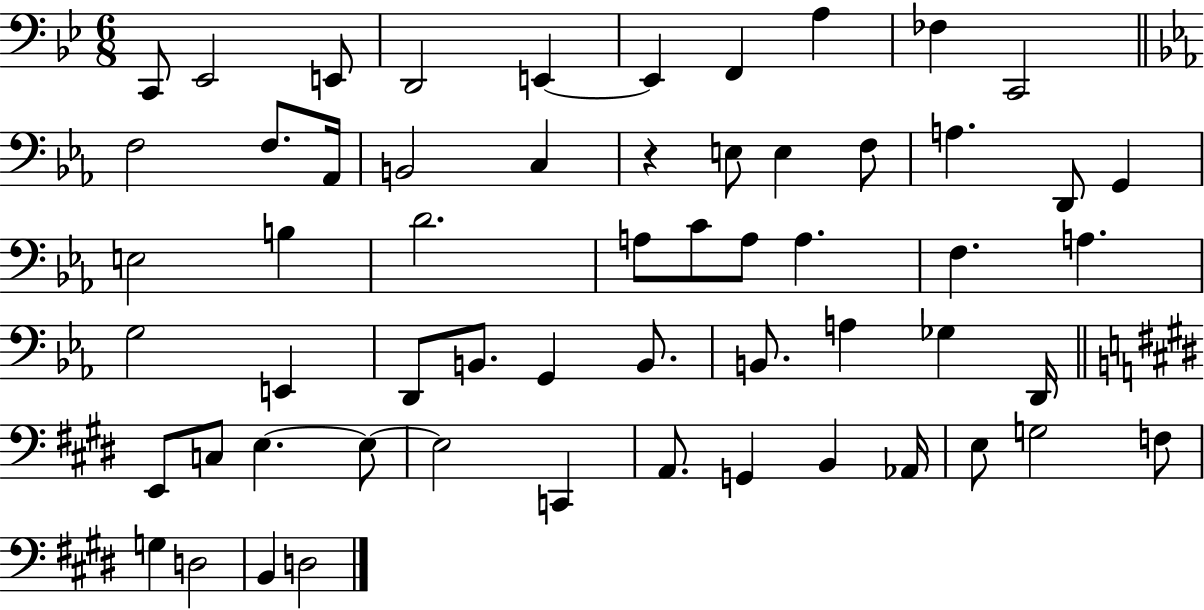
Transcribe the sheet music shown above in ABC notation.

X:1
T:
M:6/8
L:1/8
K:Bb clef=bass
C,, E,,4 =E,, | D,,4 =E,,2- | =E,,2 F,,2 A,2 | _F,2 C,,4 ||
K:Eb clef=bass
F,4 F,3/2 A,,/2 | =B,,4 C,2 | z2 =E, =E,2 F, | =A,3 D,, G,,2 |
=E,4 =B,2 | D6 | =A, C =A, =A,3 | F,3 =A,3 |
G,4 =E,,2 | D,, =B,,3/2 G,,2 =B,,3/2 | =B,,3/2 =A,2 _G,2 D,,/2 ||
K:E clef=bass
E,, =C, E,3- E,- | E,4 =C,,2 | A,,3/2 =G,,2 B,,2 _A,,/2 | E, =G,4 =F, |
=G,2 =D,4 | B,,2 =D,4 |]